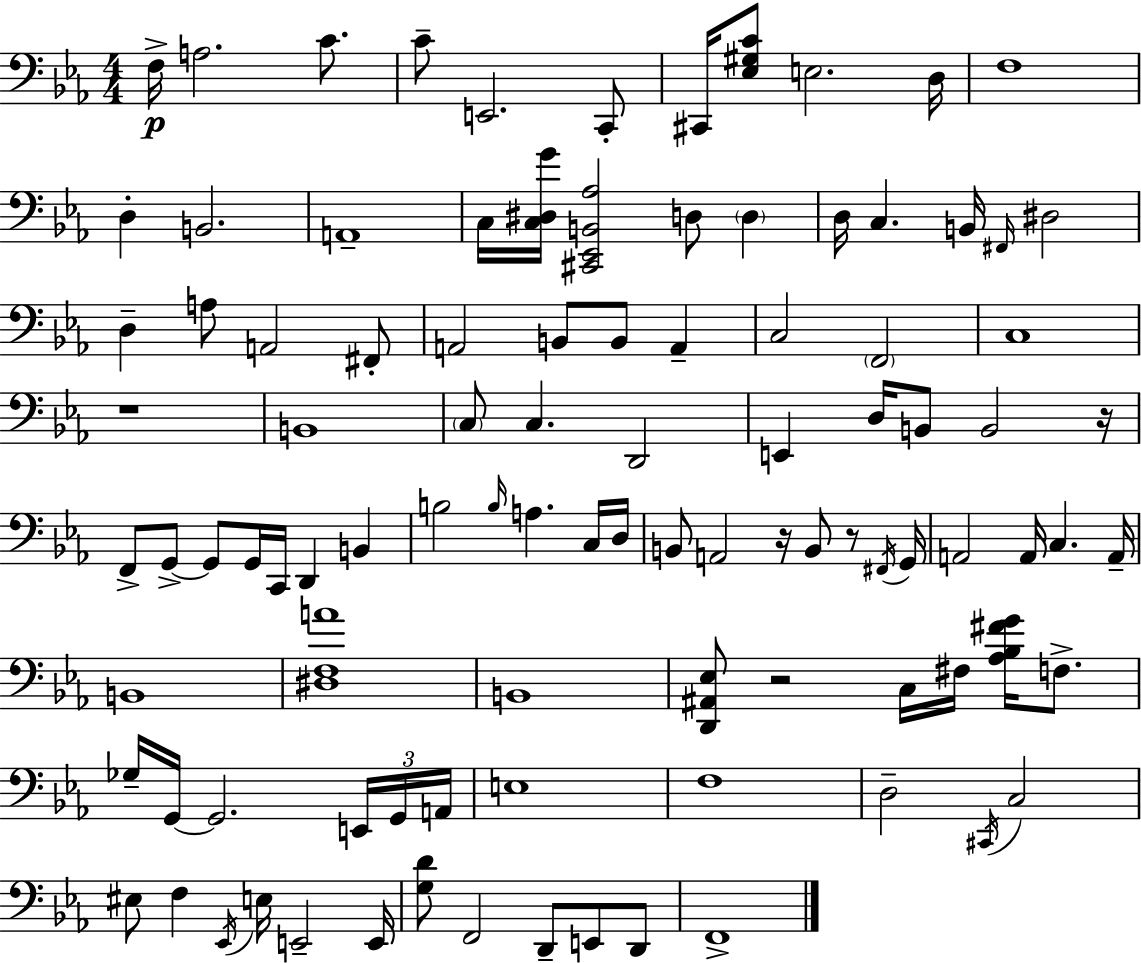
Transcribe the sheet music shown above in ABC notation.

X:1
T:
M:4/4
L:1/8
K:Eb clef=bass
!p!!accent!F,/2 =A,6 C3/2 | !tenuto!C =E,,6 .C,, | ^C,,/2 [E,^G,=C] =E,6 D,/2 | F,8 |
.D,2 =B,,6 | !tenuto!=A,,8 | C,/2 [C,^D,G]/2 [^C,,E,,=B,,A,]4 =D, =D,2 | D,/2 C,3 =B,,/2 {^F,,/2} ^D,4 |
!tenuto!D,2 =A, =A,,4 .^F,, | =A,,4 =B,, =B,, !tenuto!=A,,2 | C,4 F,,4 | C,8 |
z8 | =B,,8 | C, C,3 D,,4 | =E,,2 D,/2 =B,, =B,,4 z/2 |
!accent!F,, !accent!G,,- G,, G,,/2 C,,/2 D,,2 =B,,2 | =B,4 {=B,/2} =A,3 C,/2 D,/2 | =B,, =A,,4 z/2 =B,, z {/^F,,/2} G,,/2 | =A,,4 =A,,/2 C,3 !tenuto!=A,,/2 |
=B,,8 | [^D,F,=A]8 | =B,,8 | [D,,^A,,E,] z4 C,/2 ^F,/2 [_A,B,^FG]/2 !accent!=F,3/2 |
!tenuto!_G,/2 =G,,/2- =G,,6 (3=E,,/2 =G,,/2 =A,,/2 | =E,8 | F,8 | !tenuto!D,4 {/^C,,/2} =C,4 |
^E, F,2 {/_E,,/2} =E,/2 !tenuto!=E,,4 =E,,/2 | [G,D] F,,4 !tenuto!D,, =E,, D,, | !accent!F,,8 |]